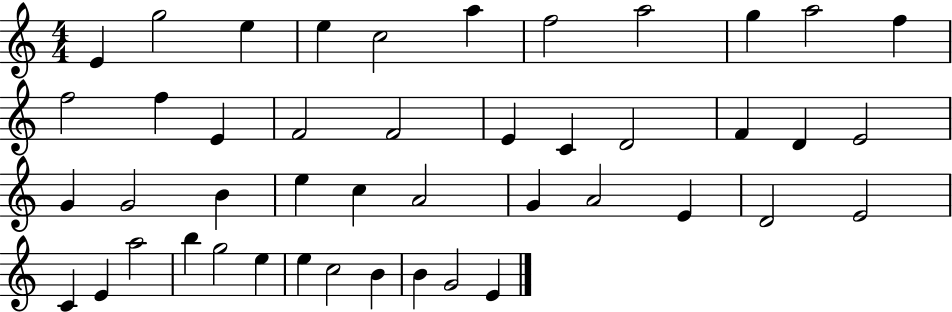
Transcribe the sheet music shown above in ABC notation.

X:1
T:
M:4/4
L:1/8
K:C
E2 g4 e2 | e2 c4 a2 | f4 a4 | g2 a4 f2 |
f4 f2 E2 | F4 F4 | E2 C2 D4 | F2 D2 E4 |
G2 G4 B2 | e2 c2 A4 | G2 A4 E2 | D4 E4 |
C2 E2 a4 | b2 g4 e2 | e2 c4 B2 | B2 G4 E2 |]